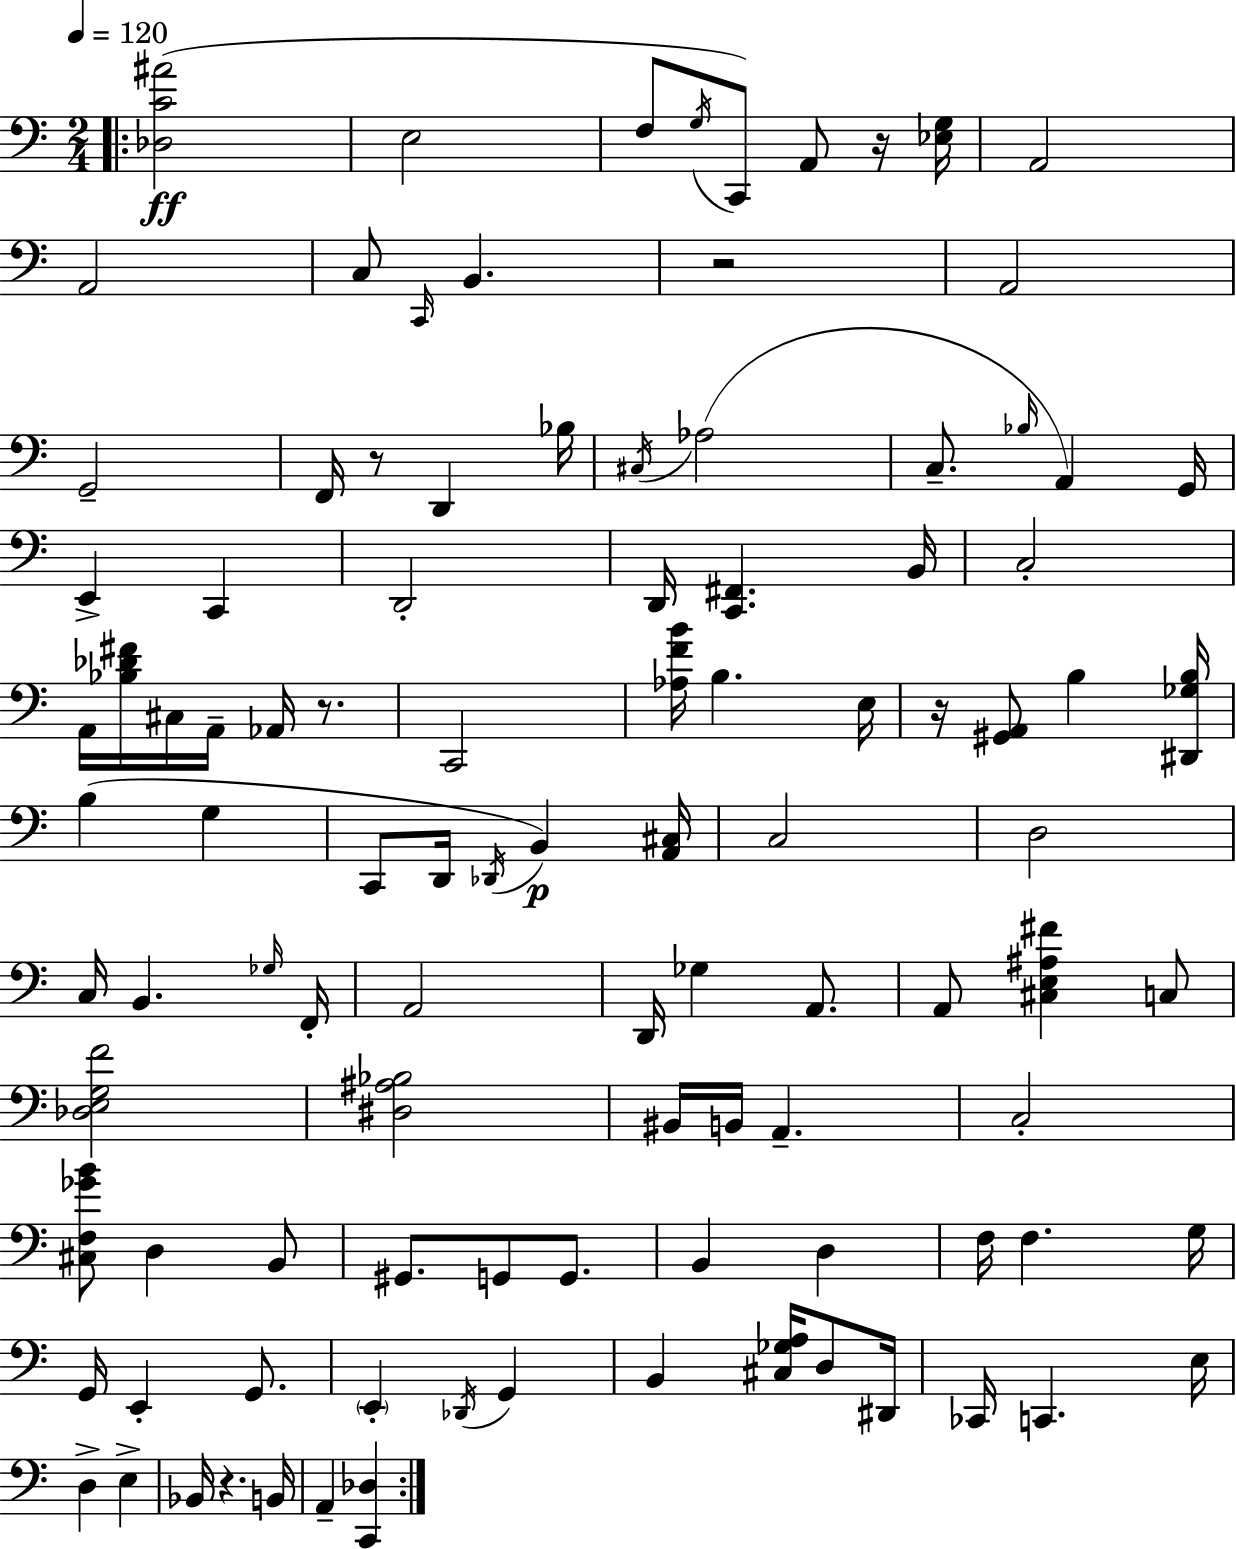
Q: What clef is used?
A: bass